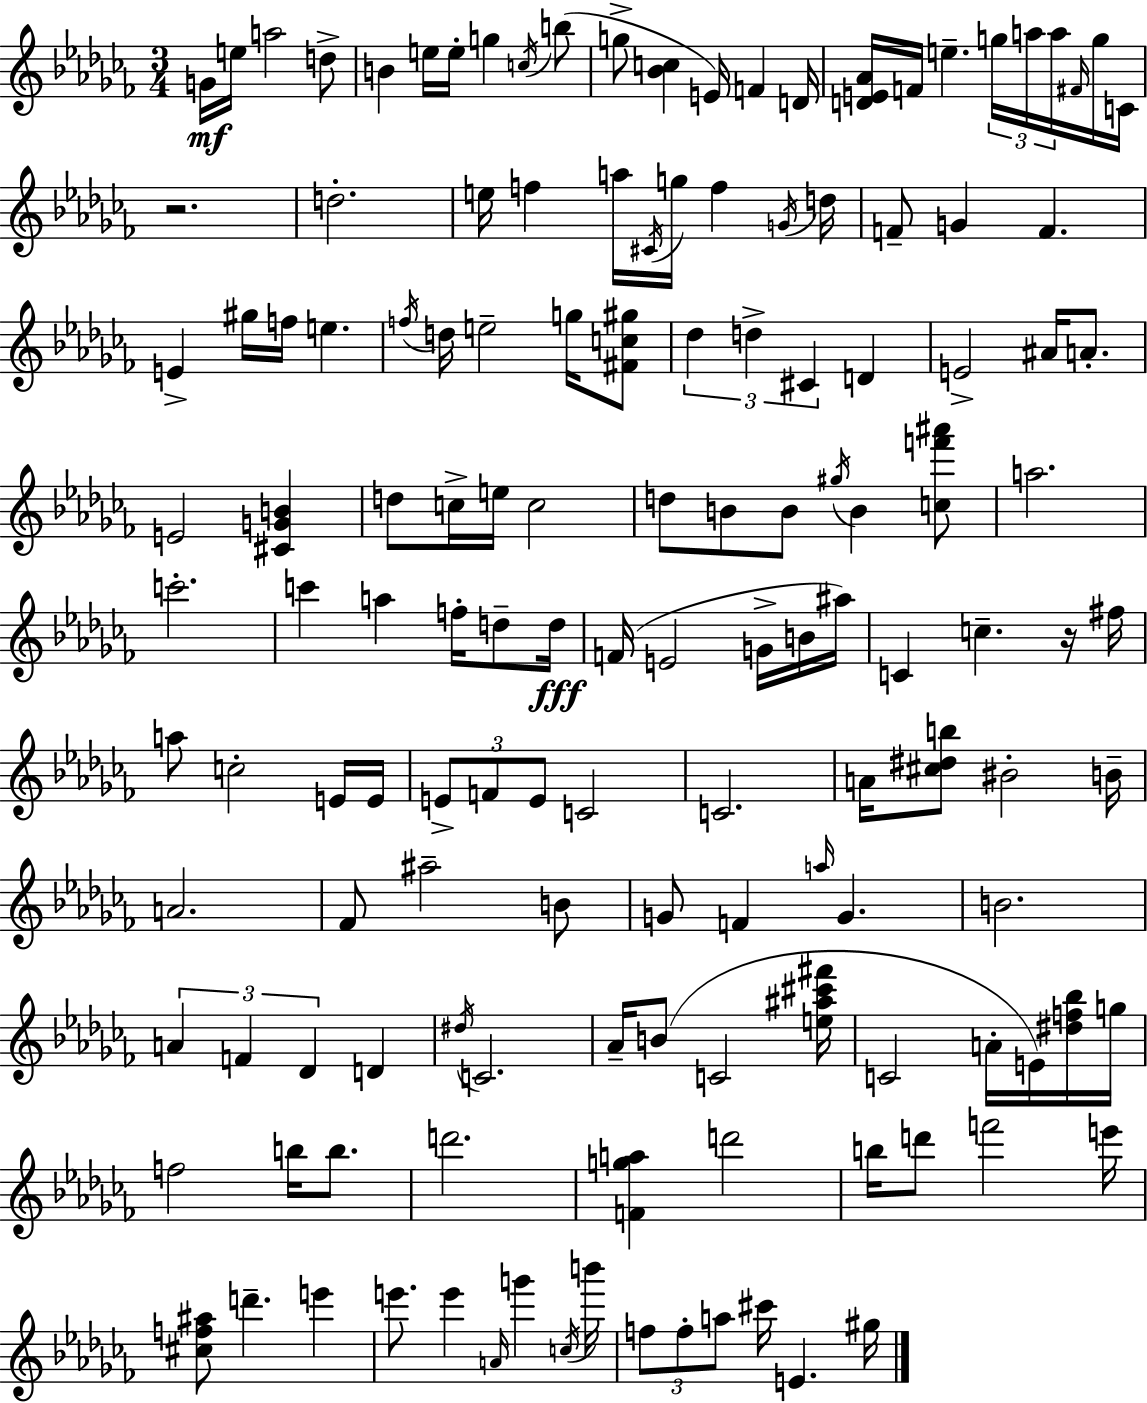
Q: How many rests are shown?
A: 2